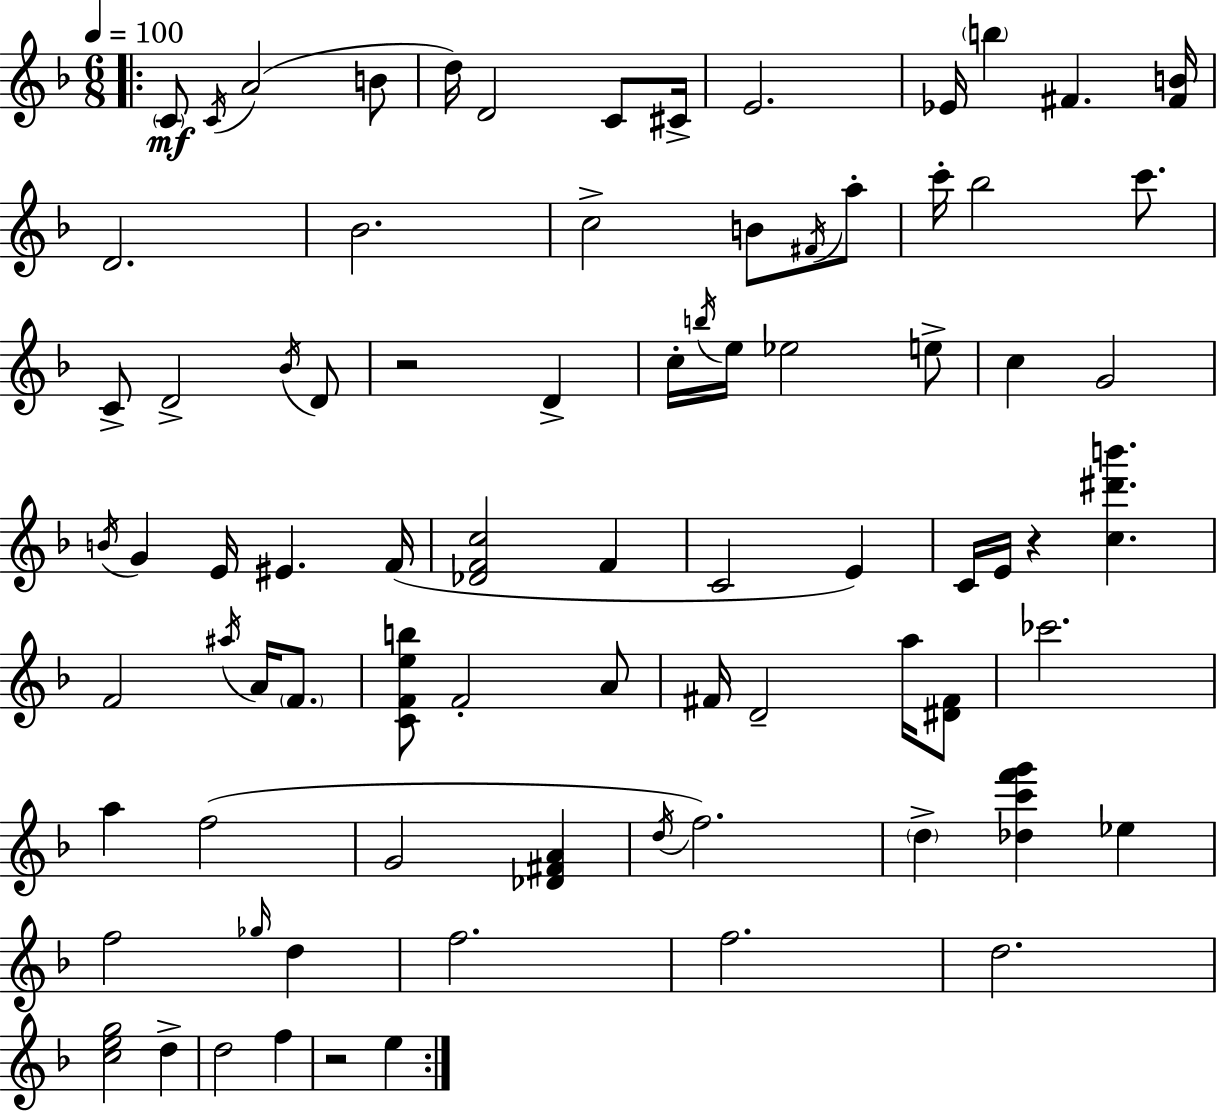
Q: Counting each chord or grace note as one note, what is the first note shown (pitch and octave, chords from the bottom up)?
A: C4